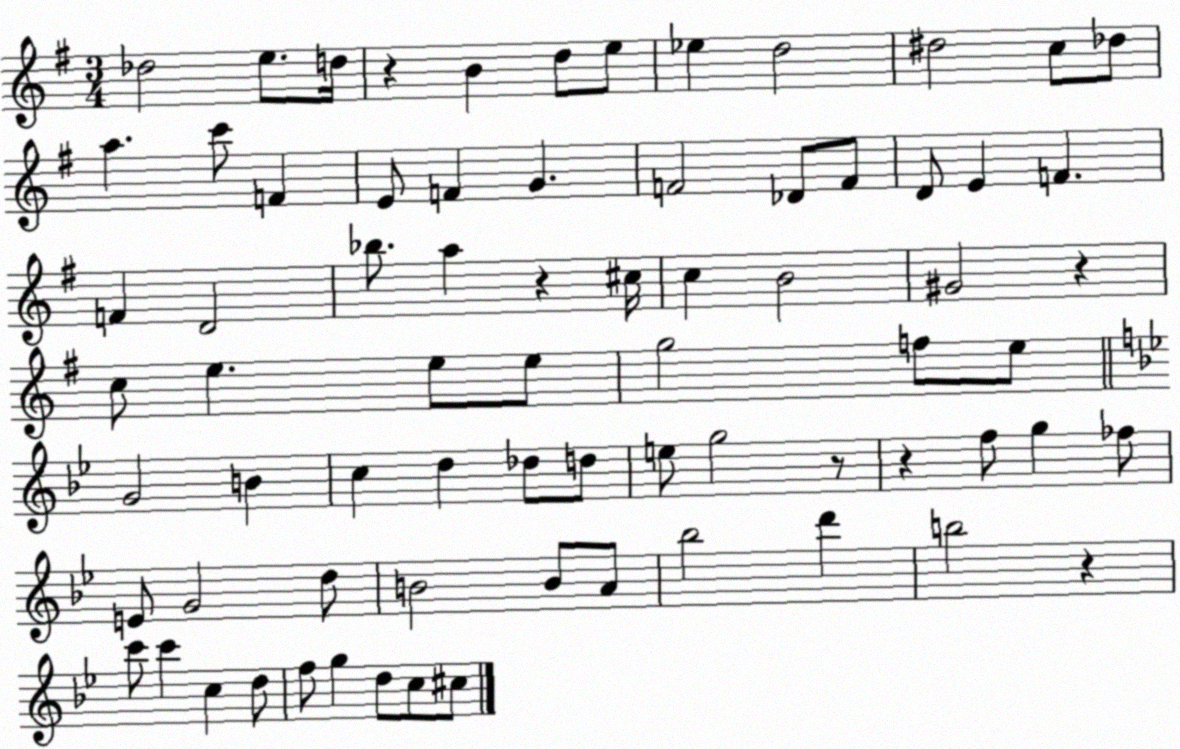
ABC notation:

X:1
T:
M:3/4
L:1/8
K:G
_d4 e3/2 =d/2 | z2 B2 d e | _e2 d4 | ^d4 c _d |
a3 c' =F2 | E =F2 G3 | =F4 _D =F | D E2 =F3 |
=F2 D4 | _b3/2 a2 z2 ^c/2 | c2 B4 | ^G4 z2 |
c e3 e e | g4 =f e ||
K:Gm
G4 =B2 | c2 d2 _d =d | =e g4 z | z2 f g2 _f |
=E G4 d | =B4 =B A | b4 d'2 | =b4 z2 |
c' c'2 c2 d | f g2 d c ^c |]